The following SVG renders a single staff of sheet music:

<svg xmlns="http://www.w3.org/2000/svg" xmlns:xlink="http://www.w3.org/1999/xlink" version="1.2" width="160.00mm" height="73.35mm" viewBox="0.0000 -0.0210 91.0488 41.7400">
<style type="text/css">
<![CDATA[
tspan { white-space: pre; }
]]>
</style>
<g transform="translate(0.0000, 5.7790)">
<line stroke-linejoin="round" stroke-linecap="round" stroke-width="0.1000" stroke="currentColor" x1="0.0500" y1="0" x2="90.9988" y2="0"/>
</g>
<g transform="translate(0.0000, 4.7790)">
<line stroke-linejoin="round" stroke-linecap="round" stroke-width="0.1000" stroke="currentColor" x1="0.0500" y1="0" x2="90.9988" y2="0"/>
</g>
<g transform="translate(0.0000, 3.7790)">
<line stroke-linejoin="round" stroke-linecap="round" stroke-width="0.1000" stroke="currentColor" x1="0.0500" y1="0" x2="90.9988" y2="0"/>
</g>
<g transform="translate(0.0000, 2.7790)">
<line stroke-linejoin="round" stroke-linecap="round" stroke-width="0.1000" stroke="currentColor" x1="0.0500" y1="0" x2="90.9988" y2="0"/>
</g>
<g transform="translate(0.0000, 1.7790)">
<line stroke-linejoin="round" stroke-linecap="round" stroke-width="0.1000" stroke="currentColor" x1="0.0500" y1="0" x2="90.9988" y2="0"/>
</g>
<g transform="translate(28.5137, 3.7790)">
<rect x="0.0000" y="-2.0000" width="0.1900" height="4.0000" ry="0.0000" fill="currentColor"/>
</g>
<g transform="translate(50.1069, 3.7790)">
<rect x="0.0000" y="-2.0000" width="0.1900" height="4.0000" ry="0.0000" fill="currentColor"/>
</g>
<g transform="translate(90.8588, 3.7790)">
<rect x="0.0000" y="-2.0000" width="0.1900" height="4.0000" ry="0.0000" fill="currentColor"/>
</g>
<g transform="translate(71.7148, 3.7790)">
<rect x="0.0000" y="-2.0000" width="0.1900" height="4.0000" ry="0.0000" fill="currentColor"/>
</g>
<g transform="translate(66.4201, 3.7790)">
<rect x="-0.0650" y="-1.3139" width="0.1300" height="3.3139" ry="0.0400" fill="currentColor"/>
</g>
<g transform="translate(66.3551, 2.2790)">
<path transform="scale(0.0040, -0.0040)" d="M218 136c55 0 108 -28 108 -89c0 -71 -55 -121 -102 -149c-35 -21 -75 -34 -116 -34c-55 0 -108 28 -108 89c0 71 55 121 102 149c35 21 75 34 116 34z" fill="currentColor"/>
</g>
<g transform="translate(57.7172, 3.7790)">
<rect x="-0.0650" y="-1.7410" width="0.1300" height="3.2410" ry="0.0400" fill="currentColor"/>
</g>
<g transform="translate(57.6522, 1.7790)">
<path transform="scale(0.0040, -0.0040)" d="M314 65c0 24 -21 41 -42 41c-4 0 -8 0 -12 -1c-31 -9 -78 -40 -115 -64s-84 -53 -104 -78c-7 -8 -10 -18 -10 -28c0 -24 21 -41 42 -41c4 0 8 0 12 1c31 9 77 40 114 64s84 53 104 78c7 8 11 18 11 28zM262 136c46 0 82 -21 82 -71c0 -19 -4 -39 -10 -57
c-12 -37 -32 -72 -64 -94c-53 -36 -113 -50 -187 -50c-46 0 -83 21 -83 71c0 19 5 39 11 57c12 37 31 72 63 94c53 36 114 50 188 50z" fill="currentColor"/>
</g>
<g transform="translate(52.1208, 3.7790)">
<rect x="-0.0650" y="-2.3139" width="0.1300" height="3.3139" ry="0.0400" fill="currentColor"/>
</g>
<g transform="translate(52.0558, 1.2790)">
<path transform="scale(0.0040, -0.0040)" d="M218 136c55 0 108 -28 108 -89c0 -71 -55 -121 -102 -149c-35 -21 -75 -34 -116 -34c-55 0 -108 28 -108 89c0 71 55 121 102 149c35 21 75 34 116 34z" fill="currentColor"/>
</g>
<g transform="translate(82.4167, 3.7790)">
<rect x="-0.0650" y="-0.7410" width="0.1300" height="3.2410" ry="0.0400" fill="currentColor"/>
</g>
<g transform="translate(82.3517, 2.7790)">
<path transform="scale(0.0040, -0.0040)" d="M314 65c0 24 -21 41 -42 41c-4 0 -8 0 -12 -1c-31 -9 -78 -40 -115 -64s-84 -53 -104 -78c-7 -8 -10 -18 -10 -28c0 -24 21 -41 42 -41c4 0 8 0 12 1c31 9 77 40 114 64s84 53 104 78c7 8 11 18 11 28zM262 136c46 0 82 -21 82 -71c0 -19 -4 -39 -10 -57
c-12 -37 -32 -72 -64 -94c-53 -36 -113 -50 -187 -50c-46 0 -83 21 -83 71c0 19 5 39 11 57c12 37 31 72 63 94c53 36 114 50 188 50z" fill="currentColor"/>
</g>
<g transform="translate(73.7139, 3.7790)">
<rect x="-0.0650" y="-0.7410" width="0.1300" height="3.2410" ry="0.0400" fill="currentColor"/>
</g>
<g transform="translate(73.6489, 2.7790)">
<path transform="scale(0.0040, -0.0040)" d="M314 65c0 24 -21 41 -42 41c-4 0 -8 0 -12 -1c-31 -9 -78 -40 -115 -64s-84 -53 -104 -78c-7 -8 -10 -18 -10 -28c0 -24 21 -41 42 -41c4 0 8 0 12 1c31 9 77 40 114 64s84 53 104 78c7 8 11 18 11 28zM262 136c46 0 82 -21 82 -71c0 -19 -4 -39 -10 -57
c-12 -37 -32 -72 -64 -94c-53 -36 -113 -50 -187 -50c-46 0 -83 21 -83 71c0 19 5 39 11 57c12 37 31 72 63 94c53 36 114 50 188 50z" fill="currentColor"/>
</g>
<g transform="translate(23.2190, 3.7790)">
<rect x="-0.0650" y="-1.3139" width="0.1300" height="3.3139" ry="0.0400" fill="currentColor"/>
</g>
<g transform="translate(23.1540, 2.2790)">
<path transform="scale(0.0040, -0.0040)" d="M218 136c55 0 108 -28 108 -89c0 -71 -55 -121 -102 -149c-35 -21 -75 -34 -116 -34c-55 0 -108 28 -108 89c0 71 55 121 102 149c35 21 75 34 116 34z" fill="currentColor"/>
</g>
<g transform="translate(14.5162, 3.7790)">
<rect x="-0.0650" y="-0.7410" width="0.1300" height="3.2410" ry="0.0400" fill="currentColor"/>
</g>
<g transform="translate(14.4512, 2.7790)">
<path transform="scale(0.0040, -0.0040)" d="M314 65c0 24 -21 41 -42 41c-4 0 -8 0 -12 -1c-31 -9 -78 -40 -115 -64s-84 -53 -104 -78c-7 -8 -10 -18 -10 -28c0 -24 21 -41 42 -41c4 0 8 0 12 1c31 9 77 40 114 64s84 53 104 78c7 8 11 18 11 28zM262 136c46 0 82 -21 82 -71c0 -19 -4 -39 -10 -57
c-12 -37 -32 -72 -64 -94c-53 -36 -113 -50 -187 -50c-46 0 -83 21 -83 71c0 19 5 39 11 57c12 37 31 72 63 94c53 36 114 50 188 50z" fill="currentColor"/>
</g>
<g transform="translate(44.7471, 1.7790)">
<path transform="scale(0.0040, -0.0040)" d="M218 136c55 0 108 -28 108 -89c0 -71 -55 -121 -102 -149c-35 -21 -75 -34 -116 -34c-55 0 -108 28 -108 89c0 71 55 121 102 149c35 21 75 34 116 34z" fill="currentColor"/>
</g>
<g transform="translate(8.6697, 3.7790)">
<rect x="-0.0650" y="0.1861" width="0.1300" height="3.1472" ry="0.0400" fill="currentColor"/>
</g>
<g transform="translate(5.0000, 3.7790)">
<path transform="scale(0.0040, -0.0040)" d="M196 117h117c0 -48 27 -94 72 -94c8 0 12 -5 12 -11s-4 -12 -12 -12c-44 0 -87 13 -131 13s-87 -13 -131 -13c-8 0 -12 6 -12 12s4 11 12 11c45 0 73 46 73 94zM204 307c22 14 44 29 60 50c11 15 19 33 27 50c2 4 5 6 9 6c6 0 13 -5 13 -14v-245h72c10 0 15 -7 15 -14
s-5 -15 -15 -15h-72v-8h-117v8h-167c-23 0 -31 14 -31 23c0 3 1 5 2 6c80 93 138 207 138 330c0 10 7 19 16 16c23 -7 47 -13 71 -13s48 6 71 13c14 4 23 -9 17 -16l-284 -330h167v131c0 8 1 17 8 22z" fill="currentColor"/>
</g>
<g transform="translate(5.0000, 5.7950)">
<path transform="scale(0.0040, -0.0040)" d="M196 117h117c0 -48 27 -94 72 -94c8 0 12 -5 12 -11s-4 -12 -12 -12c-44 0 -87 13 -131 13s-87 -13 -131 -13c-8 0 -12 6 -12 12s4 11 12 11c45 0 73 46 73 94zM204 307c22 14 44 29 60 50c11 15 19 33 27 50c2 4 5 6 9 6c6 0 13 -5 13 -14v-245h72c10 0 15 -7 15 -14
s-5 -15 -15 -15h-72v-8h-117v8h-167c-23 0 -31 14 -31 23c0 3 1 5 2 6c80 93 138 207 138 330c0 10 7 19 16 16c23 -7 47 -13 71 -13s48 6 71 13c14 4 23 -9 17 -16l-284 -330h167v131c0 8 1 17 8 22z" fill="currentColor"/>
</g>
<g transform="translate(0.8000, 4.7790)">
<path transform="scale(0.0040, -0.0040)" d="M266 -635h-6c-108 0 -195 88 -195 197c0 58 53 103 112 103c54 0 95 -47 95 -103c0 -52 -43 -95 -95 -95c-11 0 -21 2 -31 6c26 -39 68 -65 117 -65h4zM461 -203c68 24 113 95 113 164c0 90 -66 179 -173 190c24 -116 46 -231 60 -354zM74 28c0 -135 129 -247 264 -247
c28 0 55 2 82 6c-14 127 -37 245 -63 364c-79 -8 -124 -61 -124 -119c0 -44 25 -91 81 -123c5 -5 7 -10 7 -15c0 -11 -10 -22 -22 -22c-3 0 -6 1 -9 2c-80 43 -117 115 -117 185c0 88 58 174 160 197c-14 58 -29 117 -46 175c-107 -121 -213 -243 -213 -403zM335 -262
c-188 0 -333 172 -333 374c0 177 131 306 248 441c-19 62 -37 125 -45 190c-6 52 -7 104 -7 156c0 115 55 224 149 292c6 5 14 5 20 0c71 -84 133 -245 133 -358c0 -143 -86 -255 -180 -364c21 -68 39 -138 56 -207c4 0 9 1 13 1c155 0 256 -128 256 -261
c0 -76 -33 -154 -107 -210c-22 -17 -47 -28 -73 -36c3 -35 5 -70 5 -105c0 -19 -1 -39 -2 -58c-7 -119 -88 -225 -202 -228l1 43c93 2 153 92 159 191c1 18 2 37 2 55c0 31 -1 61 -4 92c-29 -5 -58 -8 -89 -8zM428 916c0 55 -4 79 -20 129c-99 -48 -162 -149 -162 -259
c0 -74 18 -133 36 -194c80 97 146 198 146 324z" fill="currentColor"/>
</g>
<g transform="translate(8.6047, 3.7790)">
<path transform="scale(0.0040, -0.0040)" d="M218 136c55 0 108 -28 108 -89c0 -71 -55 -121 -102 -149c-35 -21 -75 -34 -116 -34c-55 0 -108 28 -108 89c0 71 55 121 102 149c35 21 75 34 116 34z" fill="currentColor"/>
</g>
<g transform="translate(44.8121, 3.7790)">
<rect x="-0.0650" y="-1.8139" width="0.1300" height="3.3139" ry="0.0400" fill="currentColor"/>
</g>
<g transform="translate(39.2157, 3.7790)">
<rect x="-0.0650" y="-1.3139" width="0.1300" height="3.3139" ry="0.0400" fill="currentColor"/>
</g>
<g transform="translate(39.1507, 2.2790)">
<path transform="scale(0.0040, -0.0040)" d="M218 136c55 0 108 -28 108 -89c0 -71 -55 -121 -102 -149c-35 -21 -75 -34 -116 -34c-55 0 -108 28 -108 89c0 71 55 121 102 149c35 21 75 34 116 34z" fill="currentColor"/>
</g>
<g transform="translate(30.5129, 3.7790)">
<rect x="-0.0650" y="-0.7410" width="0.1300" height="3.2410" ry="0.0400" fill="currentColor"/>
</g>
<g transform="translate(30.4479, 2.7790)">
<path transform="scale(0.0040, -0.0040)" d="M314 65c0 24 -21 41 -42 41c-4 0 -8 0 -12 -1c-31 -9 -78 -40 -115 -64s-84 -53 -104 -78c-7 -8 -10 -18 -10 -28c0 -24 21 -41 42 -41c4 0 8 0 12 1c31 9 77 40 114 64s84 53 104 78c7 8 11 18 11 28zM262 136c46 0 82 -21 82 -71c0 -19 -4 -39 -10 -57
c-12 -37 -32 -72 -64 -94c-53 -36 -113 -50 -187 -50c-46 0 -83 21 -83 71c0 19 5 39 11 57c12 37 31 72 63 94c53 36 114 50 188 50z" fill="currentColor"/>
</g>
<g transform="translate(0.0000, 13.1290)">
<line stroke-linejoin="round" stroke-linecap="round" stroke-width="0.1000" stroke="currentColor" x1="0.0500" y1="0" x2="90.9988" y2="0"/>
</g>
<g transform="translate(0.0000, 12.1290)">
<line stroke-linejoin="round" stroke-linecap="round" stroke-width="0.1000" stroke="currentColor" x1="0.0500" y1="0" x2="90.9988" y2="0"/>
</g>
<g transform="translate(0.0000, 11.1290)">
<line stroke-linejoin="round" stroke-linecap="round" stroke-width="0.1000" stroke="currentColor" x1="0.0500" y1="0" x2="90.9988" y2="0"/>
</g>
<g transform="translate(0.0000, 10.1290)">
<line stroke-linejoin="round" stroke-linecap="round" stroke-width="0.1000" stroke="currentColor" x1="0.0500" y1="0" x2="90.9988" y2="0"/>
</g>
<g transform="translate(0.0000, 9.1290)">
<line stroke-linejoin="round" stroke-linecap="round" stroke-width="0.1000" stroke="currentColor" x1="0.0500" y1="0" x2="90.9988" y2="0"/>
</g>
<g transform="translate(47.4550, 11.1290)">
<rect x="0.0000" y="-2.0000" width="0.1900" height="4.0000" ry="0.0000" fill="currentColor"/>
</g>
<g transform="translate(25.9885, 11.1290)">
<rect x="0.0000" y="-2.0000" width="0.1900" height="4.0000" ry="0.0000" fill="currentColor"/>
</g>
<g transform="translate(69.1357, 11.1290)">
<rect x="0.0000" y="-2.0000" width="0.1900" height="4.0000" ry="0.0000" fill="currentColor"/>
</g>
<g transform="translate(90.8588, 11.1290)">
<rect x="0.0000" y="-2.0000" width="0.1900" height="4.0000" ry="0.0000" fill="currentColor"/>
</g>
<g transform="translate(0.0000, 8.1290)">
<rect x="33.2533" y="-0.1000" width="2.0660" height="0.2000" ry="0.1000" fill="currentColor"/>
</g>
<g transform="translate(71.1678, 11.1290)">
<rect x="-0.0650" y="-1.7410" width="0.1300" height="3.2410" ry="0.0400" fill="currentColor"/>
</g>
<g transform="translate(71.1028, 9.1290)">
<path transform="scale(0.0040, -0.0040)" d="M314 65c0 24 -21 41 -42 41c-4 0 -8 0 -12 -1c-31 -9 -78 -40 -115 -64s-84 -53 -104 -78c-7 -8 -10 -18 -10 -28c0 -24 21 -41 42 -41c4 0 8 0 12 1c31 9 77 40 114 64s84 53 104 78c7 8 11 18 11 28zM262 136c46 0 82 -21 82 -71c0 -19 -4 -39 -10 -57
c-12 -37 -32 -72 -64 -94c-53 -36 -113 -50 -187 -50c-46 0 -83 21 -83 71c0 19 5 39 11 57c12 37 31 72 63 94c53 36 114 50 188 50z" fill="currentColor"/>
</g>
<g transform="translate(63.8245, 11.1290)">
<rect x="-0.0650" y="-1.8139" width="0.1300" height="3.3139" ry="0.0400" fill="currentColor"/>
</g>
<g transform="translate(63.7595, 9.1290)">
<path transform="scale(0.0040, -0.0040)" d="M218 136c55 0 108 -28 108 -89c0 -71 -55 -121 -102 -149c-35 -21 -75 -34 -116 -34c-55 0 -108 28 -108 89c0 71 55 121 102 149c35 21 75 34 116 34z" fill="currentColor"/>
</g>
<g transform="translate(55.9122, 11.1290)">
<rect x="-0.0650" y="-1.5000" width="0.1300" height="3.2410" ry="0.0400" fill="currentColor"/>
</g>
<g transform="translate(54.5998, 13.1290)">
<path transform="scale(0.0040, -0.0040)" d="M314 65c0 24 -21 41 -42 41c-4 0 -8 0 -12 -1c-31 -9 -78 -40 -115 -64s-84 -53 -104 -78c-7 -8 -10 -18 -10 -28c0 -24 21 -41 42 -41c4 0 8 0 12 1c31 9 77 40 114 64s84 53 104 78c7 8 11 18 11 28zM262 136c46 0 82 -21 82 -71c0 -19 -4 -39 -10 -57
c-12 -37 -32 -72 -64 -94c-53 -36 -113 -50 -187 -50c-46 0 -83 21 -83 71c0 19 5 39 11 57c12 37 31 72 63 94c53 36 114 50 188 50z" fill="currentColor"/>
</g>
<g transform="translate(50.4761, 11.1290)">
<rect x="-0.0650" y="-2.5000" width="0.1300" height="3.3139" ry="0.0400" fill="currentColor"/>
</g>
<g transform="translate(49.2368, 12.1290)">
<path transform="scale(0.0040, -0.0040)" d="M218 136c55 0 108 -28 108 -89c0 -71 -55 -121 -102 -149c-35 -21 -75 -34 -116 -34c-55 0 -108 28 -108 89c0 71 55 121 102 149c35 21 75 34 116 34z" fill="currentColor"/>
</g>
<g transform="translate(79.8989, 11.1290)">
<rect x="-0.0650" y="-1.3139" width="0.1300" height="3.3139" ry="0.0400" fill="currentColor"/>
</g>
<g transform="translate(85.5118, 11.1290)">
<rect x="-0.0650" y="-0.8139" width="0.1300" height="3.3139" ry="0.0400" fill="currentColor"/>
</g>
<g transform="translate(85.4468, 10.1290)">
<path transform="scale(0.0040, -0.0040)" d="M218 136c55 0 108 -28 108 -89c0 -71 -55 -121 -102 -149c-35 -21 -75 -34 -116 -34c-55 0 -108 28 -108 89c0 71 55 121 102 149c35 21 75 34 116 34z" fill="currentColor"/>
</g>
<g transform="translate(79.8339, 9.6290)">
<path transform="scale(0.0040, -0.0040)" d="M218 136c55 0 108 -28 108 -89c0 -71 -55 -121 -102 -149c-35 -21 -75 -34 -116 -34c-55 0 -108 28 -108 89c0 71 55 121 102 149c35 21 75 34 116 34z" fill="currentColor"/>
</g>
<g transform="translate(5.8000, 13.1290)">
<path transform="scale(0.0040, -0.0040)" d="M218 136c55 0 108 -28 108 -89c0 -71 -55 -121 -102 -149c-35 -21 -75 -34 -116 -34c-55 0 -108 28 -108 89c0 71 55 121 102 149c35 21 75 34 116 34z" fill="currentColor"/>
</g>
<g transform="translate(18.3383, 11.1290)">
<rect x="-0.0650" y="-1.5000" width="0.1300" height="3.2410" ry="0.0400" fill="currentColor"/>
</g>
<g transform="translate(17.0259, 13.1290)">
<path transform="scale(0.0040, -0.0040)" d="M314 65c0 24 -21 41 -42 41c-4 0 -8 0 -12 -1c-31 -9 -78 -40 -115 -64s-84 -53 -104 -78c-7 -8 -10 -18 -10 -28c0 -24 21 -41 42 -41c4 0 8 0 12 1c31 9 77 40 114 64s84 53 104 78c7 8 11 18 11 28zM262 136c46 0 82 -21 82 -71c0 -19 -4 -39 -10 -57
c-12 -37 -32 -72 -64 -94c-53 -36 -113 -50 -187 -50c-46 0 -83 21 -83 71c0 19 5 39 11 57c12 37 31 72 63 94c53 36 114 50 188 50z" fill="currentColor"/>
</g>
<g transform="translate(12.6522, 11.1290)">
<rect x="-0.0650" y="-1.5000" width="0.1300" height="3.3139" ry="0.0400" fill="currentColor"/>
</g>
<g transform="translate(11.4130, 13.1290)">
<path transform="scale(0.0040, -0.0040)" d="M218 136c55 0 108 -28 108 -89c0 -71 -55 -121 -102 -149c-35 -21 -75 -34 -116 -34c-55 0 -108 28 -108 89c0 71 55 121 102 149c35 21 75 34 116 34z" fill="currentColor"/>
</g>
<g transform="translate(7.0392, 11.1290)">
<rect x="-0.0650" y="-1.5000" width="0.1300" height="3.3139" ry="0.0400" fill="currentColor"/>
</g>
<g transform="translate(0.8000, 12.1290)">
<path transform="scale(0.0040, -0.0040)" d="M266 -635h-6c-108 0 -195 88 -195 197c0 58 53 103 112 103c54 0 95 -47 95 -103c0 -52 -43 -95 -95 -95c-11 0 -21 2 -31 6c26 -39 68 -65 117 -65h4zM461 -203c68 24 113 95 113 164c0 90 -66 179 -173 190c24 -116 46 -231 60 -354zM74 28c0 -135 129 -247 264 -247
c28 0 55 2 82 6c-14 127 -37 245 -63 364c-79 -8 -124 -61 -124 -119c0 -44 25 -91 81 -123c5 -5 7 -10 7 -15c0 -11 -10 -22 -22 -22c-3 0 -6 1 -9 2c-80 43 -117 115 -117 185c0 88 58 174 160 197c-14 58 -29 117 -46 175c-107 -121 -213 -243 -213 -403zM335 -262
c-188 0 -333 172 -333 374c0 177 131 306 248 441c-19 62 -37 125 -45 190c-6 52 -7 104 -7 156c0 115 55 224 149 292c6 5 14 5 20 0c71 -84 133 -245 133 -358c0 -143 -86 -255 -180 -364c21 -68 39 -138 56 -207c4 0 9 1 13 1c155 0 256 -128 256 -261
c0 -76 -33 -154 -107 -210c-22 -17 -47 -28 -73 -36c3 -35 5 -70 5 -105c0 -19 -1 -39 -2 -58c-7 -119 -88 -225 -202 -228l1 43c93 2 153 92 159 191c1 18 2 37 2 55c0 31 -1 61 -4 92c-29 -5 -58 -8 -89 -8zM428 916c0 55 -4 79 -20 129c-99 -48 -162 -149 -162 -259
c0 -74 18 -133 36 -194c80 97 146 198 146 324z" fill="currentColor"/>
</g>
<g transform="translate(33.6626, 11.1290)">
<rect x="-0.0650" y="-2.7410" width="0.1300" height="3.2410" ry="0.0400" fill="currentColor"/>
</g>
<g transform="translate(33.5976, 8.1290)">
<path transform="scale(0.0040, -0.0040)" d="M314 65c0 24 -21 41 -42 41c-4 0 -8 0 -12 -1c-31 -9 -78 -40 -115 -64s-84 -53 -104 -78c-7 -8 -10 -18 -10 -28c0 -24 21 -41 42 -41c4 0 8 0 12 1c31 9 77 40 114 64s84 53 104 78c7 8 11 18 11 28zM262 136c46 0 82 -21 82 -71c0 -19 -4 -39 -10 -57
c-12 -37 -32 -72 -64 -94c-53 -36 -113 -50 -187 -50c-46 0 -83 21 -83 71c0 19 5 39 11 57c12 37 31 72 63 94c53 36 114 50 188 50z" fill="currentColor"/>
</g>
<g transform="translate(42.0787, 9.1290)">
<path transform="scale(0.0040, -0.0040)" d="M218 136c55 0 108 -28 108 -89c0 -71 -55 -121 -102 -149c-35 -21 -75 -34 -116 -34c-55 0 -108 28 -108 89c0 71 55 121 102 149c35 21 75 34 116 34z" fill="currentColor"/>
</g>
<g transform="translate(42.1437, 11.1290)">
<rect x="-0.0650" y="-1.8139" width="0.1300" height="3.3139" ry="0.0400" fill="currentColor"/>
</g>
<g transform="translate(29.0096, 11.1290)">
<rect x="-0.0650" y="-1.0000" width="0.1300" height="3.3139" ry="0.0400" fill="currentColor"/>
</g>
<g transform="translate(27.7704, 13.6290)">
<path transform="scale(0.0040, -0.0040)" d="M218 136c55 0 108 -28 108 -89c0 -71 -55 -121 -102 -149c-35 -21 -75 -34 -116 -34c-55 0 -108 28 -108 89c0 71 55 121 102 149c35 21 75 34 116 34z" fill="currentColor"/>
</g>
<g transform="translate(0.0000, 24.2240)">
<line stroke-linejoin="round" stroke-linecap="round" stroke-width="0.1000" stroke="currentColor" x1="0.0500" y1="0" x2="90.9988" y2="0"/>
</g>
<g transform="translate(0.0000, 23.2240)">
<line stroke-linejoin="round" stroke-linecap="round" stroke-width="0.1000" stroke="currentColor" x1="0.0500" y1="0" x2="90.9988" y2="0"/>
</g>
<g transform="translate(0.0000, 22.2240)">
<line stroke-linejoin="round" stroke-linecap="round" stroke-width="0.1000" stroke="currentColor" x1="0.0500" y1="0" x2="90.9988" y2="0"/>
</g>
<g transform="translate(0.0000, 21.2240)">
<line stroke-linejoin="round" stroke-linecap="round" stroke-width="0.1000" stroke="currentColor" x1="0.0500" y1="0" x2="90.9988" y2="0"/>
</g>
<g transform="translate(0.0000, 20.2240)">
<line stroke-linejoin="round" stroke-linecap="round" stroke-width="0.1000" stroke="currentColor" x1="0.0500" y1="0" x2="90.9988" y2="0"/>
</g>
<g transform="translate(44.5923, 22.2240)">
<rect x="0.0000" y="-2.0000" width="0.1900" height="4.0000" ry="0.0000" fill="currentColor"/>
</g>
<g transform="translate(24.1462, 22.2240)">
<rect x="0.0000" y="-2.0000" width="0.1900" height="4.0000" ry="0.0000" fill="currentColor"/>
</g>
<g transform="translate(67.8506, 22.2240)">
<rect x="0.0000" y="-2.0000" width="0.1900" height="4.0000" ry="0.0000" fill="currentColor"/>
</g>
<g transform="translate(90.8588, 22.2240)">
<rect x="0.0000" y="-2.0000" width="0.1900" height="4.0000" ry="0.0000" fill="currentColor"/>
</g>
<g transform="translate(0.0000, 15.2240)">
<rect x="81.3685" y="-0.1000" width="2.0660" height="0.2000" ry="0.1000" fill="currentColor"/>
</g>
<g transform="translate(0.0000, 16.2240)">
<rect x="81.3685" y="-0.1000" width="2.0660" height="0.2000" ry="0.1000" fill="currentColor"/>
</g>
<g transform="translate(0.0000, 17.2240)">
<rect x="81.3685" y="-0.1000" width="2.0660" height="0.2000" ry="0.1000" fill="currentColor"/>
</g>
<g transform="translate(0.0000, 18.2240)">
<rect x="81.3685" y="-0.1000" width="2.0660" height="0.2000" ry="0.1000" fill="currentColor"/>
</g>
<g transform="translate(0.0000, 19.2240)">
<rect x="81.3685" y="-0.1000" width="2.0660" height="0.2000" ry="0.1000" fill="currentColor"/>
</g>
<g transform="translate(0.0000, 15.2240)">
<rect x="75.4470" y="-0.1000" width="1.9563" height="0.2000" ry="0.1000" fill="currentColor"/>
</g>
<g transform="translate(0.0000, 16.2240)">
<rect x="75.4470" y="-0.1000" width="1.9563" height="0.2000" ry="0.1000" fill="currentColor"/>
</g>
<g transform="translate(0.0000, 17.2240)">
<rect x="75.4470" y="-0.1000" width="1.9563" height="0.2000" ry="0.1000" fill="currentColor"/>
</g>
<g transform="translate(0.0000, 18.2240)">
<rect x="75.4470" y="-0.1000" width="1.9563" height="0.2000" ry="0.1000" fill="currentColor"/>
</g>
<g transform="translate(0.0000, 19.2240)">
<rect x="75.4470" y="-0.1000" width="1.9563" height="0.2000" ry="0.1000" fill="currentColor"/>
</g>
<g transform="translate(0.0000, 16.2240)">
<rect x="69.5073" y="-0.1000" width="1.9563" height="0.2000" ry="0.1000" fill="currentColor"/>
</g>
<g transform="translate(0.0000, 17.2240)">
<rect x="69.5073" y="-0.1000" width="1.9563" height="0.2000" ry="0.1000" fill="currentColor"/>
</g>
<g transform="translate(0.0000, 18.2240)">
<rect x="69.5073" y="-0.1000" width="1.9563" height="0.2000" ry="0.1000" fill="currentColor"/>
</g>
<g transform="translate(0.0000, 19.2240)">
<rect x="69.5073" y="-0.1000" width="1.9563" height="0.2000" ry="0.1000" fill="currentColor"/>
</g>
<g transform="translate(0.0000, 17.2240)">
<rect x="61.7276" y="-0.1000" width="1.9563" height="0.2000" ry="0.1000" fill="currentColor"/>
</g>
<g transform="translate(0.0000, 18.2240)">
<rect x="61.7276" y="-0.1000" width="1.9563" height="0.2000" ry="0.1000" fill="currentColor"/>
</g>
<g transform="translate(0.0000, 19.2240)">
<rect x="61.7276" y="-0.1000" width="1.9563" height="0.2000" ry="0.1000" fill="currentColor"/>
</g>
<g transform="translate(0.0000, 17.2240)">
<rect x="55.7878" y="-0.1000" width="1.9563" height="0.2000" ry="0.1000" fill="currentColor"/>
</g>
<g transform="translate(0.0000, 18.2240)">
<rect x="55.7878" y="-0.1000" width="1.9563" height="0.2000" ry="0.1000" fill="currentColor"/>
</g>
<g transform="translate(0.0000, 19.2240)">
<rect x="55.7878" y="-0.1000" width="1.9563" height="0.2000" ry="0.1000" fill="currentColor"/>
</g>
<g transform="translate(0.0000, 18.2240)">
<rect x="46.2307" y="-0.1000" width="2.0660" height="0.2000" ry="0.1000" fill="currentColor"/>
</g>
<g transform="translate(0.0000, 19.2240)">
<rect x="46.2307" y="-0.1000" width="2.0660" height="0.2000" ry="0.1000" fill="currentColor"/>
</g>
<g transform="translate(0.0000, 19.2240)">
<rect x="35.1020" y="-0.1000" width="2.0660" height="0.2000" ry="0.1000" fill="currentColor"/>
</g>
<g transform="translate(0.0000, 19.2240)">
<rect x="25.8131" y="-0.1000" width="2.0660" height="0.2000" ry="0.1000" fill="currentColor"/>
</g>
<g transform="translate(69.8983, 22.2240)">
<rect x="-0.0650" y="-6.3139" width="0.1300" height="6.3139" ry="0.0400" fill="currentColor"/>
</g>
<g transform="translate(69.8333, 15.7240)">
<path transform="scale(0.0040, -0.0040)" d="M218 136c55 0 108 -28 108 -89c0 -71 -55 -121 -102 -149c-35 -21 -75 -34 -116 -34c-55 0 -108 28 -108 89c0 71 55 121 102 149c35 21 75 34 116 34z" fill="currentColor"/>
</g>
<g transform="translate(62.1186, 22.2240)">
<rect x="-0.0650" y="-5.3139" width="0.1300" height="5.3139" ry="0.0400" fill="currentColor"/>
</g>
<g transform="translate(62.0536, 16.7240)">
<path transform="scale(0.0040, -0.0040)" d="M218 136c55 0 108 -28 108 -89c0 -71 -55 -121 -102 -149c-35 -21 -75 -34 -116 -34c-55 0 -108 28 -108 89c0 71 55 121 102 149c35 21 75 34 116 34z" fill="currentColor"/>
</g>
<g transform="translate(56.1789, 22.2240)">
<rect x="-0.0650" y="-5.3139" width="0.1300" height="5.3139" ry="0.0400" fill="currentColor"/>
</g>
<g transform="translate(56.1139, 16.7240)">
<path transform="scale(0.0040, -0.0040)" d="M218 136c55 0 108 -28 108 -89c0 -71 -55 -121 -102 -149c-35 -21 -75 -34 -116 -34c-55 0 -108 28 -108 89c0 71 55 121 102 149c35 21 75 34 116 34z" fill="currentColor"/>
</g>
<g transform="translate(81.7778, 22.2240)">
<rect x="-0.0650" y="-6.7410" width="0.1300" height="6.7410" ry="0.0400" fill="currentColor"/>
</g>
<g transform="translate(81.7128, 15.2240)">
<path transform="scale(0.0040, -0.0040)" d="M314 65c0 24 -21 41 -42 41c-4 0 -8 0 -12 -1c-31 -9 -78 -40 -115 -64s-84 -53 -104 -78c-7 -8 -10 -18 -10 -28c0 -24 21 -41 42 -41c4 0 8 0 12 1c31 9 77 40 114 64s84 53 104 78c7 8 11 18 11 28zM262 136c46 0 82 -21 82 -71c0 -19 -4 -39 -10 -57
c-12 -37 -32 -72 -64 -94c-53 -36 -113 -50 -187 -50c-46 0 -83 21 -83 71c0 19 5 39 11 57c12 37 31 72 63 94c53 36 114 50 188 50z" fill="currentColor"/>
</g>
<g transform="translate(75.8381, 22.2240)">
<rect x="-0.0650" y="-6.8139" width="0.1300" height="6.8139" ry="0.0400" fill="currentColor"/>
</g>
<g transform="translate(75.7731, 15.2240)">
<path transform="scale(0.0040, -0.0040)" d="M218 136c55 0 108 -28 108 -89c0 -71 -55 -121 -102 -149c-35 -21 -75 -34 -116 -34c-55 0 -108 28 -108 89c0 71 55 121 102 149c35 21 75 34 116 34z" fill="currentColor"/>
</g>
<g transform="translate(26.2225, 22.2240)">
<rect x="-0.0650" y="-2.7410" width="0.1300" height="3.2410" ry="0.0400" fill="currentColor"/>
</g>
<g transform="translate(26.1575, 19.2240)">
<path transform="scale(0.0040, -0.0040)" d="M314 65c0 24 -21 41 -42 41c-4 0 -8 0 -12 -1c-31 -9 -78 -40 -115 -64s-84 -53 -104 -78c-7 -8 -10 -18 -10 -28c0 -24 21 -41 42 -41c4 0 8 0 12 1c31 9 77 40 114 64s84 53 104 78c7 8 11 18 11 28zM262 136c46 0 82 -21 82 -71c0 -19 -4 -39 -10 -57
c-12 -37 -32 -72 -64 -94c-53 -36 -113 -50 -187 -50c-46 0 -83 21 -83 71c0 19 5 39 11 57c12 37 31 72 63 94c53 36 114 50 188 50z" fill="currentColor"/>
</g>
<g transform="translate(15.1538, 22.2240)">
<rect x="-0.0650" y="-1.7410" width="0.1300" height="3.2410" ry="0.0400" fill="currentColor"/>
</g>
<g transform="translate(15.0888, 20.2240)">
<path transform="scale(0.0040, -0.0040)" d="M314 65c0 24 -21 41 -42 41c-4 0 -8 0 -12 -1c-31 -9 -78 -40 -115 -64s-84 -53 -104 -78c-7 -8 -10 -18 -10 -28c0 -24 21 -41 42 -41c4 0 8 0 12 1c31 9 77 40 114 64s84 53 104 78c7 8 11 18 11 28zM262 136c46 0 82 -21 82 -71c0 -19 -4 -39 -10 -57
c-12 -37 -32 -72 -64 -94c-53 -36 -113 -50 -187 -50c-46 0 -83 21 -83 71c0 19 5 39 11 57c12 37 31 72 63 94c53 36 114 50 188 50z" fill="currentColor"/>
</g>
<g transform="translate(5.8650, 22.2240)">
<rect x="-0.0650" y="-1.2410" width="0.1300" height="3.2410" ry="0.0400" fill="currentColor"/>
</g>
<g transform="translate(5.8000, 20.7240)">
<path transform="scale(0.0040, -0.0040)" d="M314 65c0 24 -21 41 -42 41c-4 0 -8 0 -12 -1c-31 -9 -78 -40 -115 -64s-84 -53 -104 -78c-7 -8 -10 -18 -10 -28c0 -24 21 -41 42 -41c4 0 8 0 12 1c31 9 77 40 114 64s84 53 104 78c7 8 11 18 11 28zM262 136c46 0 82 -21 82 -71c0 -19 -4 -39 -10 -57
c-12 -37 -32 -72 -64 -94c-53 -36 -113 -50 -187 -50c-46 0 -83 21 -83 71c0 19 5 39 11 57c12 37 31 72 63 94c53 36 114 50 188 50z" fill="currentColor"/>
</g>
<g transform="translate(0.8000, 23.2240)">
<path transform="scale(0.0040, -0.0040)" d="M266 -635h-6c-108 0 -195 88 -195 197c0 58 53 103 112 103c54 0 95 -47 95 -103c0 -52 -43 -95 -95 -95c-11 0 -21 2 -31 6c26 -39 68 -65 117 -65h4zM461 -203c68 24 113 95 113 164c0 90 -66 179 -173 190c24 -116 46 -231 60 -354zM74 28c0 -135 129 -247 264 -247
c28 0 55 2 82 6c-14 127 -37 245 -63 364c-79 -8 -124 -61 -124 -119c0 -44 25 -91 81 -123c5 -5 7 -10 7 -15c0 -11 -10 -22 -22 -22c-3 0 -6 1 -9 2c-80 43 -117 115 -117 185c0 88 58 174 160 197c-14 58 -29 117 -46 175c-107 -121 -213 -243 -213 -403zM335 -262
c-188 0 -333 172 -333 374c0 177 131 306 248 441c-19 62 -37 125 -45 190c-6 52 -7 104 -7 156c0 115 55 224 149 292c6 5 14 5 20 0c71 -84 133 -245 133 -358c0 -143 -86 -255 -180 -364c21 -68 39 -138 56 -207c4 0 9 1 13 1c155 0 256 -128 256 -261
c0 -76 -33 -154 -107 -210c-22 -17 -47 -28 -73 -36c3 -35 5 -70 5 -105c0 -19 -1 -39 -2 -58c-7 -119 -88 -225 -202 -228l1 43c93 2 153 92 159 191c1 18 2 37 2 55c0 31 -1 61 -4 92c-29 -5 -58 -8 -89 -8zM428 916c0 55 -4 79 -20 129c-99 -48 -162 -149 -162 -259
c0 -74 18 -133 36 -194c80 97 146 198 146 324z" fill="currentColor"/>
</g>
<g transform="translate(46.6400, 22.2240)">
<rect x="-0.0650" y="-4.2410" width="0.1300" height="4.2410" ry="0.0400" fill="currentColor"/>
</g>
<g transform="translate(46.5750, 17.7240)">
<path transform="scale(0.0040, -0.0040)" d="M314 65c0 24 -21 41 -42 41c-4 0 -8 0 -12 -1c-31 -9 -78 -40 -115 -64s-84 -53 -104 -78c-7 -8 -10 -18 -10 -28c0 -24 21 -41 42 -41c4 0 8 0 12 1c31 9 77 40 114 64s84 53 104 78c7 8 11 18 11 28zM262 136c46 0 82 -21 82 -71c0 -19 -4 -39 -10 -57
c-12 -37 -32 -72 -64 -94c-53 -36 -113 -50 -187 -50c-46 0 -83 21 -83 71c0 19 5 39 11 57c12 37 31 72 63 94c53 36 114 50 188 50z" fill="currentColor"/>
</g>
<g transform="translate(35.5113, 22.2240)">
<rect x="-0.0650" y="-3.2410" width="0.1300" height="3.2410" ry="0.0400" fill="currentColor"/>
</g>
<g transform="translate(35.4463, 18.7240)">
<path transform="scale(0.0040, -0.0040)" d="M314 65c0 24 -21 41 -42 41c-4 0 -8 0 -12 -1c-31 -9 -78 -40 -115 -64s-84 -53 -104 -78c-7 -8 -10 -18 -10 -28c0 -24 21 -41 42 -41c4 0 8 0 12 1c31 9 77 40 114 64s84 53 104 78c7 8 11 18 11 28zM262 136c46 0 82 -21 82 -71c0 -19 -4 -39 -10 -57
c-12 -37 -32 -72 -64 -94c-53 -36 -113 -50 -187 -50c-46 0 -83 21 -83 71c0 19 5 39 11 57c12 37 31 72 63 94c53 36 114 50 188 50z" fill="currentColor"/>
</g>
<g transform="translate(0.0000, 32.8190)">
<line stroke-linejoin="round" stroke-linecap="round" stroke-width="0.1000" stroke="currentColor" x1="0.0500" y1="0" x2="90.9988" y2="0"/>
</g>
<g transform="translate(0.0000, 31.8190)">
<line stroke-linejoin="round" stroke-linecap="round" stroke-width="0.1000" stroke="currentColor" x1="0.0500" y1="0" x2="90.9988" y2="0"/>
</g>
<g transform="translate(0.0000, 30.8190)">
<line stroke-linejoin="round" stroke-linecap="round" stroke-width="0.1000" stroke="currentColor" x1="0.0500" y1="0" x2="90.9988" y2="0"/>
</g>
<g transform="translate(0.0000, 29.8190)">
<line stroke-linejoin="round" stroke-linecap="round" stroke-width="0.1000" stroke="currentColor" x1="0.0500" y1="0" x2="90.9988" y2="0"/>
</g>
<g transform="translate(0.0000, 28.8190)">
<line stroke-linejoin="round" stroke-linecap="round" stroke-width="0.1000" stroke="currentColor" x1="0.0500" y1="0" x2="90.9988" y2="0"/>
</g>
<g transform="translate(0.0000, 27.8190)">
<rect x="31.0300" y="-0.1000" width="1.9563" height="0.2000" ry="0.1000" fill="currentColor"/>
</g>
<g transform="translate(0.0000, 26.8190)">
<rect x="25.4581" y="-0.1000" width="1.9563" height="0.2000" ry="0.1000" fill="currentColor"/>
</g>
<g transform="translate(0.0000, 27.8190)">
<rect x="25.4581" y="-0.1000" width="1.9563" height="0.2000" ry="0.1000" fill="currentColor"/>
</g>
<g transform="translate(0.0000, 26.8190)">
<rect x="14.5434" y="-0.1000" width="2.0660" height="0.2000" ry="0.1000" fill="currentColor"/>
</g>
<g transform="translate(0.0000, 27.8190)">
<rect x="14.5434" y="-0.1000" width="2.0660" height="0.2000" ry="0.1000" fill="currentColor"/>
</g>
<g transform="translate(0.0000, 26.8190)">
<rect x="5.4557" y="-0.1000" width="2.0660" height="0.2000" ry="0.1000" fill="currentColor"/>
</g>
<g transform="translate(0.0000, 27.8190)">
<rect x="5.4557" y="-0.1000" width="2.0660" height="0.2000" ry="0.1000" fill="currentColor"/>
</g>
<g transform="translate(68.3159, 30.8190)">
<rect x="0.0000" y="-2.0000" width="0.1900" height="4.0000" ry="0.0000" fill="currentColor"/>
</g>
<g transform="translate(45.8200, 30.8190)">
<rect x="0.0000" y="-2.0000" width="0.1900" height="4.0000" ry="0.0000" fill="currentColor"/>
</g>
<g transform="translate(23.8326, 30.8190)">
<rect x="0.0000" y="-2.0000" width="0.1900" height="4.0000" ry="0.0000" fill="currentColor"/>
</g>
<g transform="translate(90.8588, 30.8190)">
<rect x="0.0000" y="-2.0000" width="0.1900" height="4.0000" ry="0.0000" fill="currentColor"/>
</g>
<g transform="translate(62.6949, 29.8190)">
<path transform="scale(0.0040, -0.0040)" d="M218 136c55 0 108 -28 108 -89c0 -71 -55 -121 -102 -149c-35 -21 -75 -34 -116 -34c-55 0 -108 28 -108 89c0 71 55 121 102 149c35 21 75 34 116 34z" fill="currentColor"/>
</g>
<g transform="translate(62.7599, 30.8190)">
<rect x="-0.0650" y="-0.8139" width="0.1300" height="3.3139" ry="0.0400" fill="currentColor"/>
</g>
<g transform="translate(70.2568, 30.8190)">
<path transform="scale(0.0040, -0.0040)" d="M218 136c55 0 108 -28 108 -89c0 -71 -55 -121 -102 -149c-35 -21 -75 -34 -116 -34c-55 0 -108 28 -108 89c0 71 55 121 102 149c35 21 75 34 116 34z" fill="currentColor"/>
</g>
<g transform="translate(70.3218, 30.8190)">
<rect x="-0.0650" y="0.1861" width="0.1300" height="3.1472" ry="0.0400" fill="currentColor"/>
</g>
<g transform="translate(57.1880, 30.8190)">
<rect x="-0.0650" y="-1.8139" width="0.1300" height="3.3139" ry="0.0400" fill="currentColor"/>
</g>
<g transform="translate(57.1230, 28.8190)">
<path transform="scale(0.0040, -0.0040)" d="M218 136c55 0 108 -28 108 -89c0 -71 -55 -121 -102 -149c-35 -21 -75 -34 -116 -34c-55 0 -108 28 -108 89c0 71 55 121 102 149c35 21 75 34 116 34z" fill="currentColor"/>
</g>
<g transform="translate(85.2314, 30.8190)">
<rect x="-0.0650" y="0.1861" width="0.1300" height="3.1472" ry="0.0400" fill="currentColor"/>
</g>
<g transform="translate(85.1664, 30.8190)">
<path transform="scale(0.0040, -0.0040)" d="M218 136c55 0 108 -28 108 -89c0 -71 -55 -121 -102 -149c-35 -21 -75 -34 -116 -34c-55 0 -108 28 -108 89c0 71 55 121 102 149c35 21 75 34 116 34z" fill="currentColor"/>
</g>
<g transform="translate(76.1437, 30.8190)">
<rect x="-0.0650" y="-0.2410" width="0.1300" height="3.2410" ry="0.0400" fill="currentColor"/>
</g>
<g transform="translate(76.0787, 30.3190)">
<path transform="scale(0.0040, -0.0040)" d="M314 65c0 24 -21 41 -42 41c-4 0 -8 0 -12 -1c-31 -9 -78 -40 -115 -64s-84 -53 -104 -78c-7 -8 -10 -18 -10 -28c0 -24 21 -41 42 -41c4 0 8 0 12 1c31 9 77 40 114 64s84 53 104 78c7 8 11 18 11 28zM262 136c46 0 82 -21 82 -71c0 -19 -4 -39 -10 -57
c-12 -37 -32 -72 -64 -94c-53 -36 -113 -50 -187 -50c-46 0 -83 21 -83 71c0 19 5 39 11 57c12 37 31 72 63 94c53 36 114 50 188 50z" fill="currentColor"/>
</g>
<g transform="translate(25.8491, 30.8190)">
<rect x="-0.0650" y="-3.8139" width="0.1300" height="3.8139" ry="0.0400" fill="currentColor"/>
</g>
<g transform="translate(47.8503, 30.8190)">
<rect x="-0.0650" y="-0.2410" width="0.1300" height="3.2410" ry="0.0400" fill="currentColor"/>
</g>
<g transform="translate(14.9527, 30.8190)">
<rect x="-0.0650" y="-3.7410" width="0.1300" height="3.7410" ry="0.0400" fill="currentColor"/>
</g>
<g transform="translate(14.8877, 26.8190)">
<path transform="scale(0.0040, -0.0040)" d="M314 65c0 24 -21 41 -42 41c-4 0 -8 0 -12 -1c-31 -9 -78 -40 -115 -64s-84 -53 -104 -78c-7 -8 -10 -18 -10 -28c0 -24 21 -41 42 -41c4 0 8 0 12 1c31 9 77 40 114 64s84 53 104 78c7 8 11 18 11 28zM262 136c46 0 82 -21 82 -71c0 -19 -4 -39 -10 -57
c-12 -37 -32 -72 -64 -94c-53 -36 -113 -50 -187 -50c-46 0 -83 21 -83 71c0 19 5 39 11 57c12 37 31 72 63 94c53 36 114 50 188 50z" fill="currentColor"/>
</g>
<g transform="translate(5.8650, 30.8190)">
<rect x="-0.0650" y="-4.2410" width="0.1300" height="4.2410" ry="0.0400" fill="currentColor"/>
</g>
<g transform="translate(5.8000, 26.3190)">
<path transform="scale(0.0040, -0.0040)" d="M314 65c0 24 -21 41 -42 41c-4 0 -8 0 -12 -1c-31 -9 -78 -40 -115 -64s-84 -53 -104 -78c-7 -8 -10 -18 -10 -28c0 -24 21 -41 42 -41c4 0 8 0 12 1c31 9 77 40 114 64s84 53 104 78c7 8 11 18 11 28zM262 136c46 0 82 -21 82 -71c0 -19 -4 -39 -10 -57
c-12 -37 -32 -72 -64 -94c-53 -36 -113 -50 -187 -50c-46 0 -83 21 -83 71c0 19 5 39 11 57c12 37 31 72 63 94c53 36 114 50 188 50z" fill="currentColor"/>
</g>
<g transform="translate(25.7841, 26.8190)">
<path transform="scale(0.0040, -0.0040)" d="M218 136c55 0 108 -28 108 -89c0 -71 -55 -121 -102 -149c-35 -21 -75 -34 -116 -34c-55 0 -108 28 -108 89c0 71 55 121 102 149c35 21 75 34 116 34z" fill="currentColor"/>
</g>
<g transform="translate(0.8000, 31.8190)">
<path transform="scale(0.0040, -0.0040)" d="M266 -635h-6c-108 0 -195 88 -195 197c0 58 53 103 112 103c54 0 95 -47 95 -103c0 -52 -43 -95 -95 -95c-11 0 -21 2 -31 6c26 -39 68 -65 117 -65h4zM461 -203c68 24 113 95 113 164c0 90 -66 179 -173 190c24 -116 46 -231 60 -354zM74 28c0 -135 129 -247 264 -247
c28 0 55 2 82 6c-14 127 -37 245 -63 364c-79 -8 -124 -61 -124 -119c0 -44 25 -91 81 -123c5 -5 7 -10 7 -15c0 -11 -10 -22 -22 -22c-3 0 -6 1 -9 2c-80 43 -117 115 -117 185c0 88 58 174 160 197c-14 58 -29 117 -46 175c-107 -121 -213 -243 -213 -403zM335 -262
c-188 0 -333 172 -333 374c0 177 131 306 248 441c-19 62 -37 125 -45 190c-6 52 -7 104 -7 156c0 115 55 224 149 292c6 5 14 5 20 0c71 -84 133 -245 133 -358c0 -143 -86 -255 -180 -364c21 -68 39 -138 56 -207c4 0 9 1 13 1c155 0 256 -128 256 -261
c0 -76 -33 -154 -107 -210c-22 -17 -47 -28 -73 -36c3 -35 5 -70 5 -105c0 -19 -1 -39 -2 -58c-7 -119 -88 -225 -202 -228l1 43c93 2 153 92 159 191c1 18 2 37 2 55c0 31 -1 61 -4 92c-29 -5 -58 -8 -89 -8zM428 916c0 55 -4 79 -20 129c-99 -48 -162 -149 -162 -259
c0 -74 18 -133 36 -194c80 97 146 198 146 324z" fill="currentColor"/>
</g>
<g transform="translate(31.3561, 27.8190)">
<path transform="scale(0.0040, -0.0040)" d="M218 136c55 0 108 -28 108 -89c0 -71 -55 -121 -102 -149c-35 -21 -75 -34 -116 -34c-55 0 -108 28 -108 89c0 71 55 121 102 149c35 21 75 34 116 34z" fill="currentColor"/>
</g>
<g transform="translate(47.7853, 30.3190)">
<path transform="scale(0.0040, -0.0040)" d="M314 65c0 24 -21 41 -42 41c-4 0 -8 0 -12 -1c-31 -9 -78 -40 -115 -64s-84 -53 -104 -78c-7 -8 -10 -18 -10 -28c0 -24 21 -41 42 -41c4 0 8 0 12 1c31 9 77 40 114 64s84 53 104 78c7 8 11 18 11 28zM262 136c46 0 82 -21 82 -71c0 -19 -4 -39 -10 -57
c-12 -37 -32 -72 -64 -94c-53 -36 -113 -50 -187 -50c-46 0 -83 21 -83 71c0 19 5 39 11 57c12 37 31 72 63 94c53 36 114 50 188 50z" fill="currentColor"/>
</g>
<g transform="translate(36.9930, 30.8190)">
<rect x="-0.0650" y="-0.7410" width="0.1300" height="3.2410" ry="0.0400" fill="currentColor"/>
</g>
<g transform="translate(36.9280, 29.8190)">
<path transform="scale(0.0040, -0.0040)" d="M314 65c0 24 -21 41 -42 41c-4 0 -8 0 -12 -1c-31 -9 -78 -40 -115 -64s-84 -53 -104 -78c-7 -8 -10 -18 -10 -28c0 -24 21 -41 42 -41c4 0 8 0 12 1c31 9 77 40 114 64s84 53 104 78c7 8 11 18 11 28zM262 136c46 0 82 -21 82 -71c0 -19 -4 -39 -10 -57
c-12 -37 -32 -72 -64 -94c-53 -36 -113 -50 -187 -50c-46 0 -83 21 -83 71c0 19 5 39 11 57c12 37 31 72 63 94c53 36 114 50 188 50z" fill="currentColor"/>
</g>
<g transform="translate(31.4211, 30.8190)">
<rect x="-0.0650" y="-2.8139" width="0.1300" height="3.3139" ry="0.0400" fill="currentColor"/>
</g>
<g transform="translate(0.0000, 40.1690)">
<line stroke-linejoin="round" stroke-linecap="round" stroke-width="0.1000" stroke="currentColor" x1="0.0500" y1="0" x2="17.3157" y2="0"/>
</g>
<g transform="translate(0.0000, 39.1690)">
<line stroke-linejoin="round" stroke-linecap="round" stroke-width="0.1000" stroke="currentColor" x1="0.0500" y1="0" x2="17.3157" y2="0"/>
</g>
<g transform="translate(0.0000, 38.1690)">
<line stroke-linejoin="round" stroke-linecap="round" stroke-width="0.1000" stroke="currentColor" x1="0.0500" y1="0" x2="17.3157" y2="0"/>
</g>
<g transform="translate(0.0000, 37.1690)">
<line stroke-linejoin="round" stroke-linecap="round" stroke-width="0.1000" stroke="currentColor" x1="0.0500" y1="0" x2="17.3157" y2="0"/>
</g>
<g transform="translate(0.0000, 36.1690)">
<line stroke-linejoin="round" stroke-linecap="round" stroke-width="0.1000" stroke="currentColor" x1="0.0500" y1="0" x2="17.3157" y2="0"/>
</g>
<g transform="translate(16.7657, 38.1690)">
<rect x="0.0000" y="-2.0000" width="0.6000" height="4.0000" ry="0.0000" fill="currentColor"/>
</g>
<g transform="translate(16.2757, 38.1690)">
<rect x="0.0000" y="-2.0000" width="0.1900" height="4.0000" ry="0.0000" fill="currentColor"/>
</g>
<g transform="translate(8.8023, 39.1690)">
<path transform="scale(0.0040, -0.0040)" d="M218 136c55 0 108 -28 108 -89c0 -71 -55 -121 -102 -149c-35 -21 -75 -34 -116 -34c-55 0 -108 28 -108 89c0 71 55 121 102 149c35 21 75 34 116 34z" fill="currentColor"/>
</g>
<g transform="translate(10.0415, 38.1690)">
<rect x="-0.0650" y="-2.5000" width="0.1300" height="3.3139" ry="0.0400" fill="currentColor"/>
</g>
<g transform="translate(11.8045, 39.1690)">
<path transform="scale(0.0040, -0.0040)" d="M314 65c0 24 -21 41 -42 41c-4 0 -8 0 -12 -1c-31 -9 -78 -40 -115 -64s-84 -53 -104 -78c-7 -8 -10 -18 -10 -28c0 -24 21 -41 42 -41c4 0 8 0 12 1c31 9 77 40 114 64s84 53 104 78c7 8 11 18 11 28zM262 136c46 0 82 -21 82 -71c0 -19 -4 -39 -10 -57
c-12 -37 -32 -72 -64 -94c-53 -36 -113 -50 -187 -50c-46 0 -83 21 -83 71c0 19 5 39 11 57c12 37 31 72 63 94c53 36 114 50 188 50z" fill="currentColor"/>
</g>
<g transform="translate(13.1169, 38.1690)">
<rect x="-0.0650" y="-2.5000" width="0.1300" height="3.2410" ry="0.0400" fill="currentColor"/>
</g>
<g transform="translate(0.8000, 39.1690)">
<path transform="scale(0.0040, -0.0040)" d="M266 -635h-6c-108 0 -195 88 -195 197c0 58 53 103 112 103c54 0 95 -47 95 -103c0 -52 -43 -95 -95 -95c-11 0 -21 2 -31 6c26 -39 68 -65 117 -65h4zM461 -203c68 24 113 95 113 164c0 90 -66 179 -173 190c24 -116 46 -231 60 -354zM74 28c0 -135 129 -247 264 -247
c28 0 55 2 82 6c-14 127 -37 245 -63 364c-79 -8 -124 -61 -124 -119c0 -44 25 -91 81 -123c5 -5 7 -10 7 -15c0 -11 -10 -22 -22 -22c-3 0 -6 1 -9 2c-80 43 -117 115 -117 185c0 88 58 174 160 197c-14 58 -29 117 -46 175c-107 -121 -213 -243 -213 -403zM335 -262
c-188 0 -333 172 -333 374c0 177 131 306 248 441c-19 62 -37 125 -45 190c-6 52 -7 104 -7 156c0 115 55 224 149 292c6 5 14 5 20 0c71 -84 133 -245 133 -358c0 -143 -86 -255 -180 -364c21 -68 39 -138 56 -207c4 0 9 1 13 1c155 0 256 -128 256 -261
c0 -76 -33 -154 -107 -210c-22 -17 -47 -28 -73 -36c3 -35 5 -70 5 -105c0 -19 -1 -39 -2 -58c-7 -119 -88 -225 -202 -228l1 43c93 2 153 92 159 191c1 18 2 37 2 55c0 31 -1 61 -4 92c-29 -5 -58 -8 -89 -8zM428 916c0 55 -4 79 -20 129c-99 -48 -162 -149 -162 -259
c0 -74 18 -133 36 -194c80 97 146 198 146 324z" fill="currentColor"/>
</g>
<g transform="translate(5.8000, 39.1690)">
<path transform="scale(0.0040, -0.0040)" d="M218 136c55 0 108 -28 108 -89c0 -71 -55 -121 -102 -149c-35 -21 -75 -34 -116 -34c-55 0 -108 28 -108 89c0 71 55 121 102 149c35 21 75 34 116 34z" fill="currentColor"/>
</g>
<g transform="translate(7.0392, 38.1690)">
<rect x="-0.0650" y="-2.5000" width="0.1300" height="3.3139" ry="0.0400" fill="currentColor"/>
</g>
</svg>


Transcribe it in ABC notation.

X:1
T:
M:4/4
L:1/8
K:C
B2 d4 e2 | d4 e2 f2 | g2 f4 e2 | d4 d4 |
E2 E2 E4 | D2 a4 f2 | G2 E4 f2 | f4 e2 d2 |
e4 f4 | a4 b4 | d'4 f'2 f'2 | a'2 b'2 b'4 |
d'4 c'4 | c'2 a2 d4 | c4 f2 d2 | B2 c4 B2 |
G2 G2 G4 |]